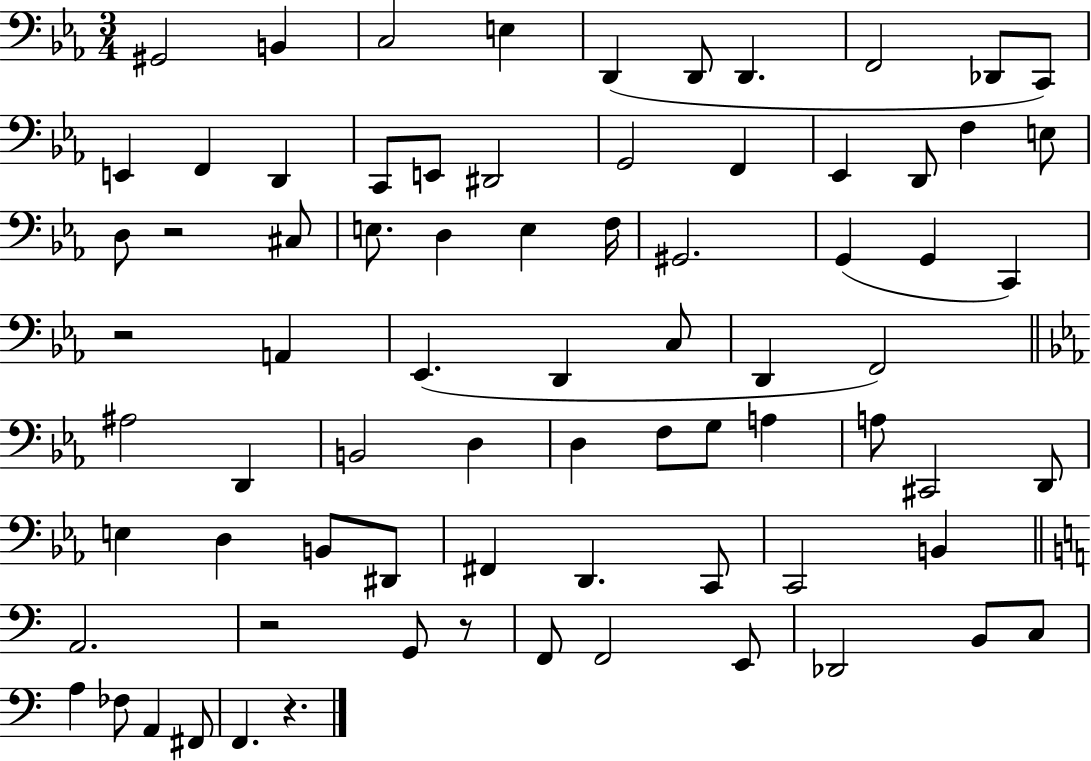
{
  \clef bass
  \numericTimeSignature
  \time 3/4
  \key ees \major
  gis,2 b,4 | c2 e4 | d,4( d,8 d,4. | f,2 des,8 c,8) | \break e,4 f,4 d,4 | c,8 e,8 dis,2 | g,2 f,4 | ees,4 d,8 f4 e8 | \break d8 r2 cis8 | e8. d4 e4 f16 | gis,2. | g,4( g,4 c,4) | \break r2 a,4 | ees,4.( d,4 c8 | d,4 f,2) | \bar "||" \break \key ees \major ais2 d,4 | b,2 d4 | d4 f8 g8 a4 | a8 cis,2 d,8 | \break e4 d4 b,8 dis,8 | fis,4 d,4. c,8 | c,2 b,4 | \bar "||" \break \key a \minor a,2. | r2 g,8 r8 | f,8 f,2 e,8 | des,2 b,8 c8 | \break a4 fes8 a,4 fis,8 | f,4. r4. | \bar "|."
}